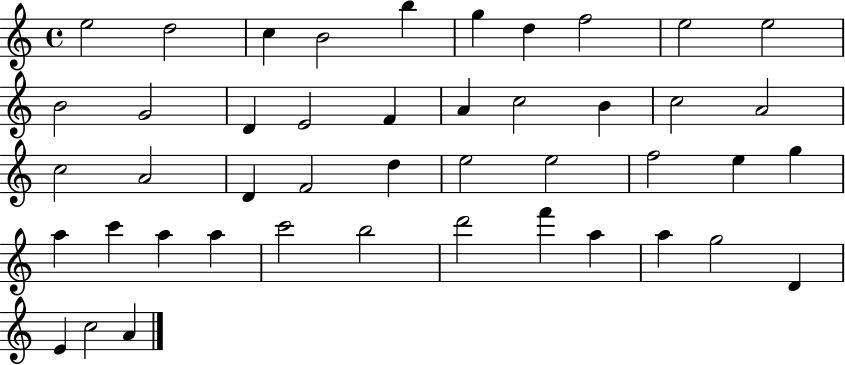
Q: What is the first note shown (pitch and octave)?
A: E5